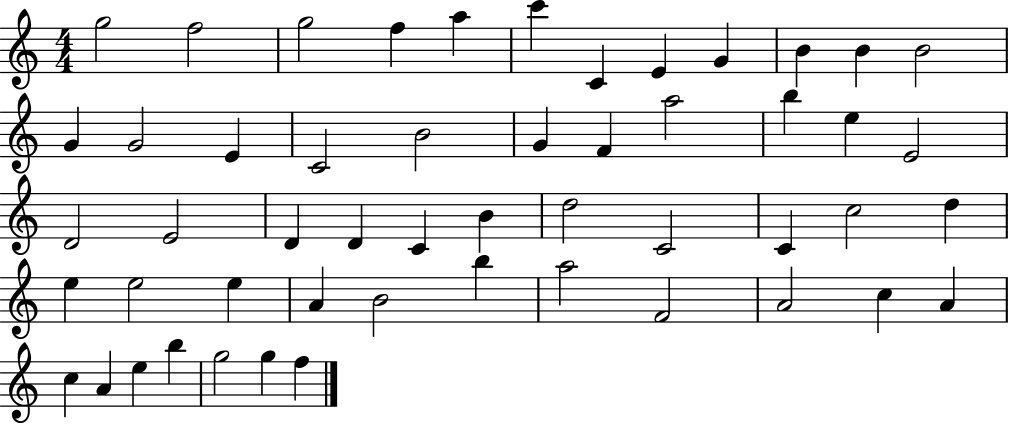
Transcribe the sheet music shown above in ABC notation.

X:1
T:
M:4/4
L:1/8
K:C
g4 f4 | g4 f2 a2 | c'2 C2 E2 G2 | B2 B2 B4 |
G2 G4 E2 | C4 B4 | G2 F2 a4 | b2 e2 E4 |
D4 E4 | D2 D2 C2 B2 | d4 C4 | C2 c4 d2 |
e2 e4 e2 | A2 B4 b2 | a4 F4 | A4 c2 A2 |
c2 A2 e2 b2 | g4 g2 f2 |]